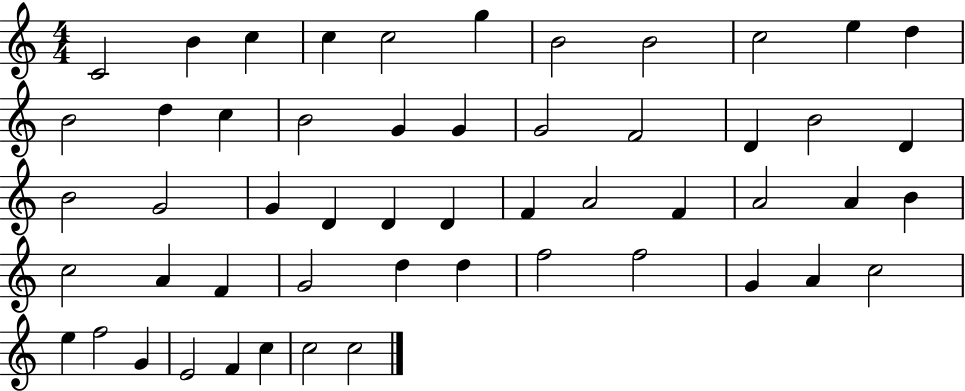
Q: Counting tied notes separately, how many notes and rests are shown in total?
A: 53